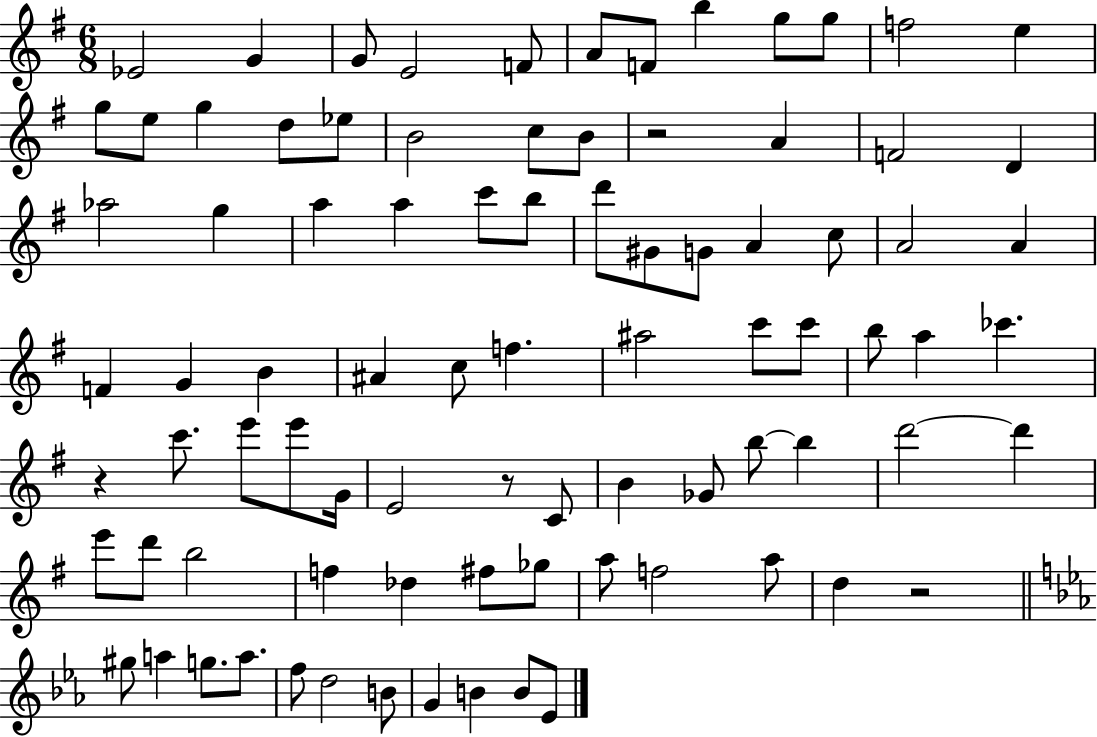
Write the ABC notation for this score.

X:1
T:
M:6/8
L:1/8
K:G
_E4 G2 | G E4 =F | A =F b2 g g | =f4 e2 |
g e g2 d _e | B4 c B | z4 A2 | =F4 D2 |
_a4 g2 | a2 a2 c' b | d' ^G =G A2 c | A4 A2 |
=F2 G2 B2 | ^A2 c =f3 | ^a4 c' c' | b a2 _c'3 |
z2 c'3/2 e' e' G/2 | E4 z C | B2 _G b- b2 | d'4- d'2 |
e' d' b4 | =f2 _d2 ^f _g | a =f4 a | d2 z4 ||
K:Eb
^g =a2 =g3/2 =a3/2 | f d4 =B | G2 =B2 =B E |]